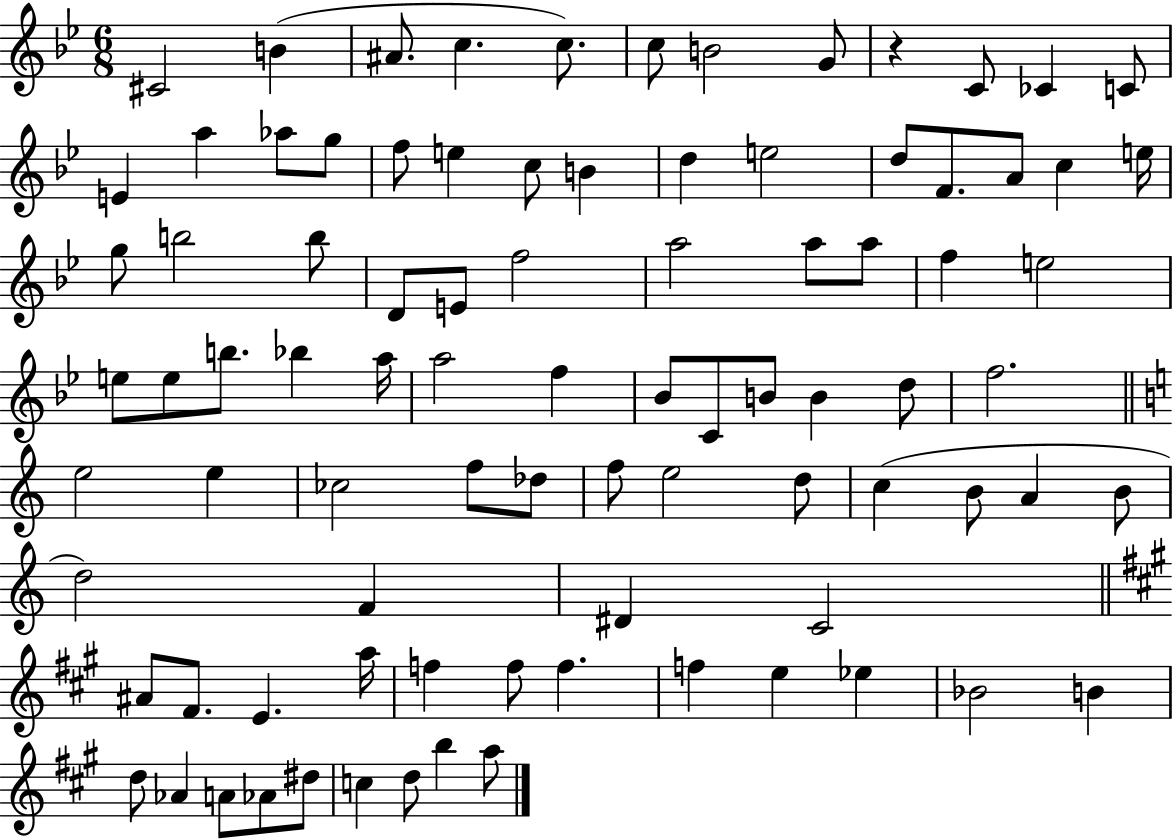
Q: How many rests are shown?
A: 1